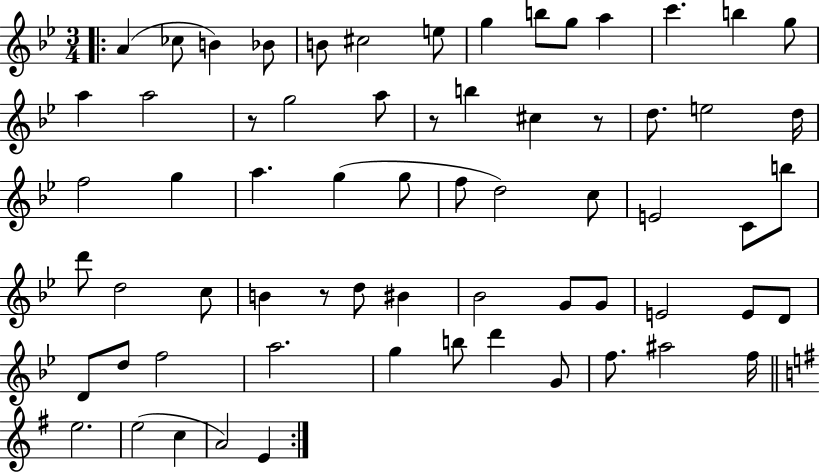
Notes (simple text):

A4/q Cb5/e B4/q Bb4/e B4/e C#5/h E5/e G5/q B5/e G5/e A5/q C6/q. B5/q G5/e A5/q A5/h R/e G5/h A5/e R/e B5/q C#5/q R/e D5/e. E5/h D5/s F5/h G5/q A5/q. G5/q G5/e F5/e D5/h C5/e E4/h C4/e B5/e D6/e D5/h C5/e B4/q R/e D5/e B#4/q Bb4/h G4/e G4/e E4/h E4/e D4/e D4/e D5/e F5/h A5/h. G5/q B5/e D6/q G4/e F5/e. A#5/h F5/s E5/h. E5/h C5/q A4/h E4/q